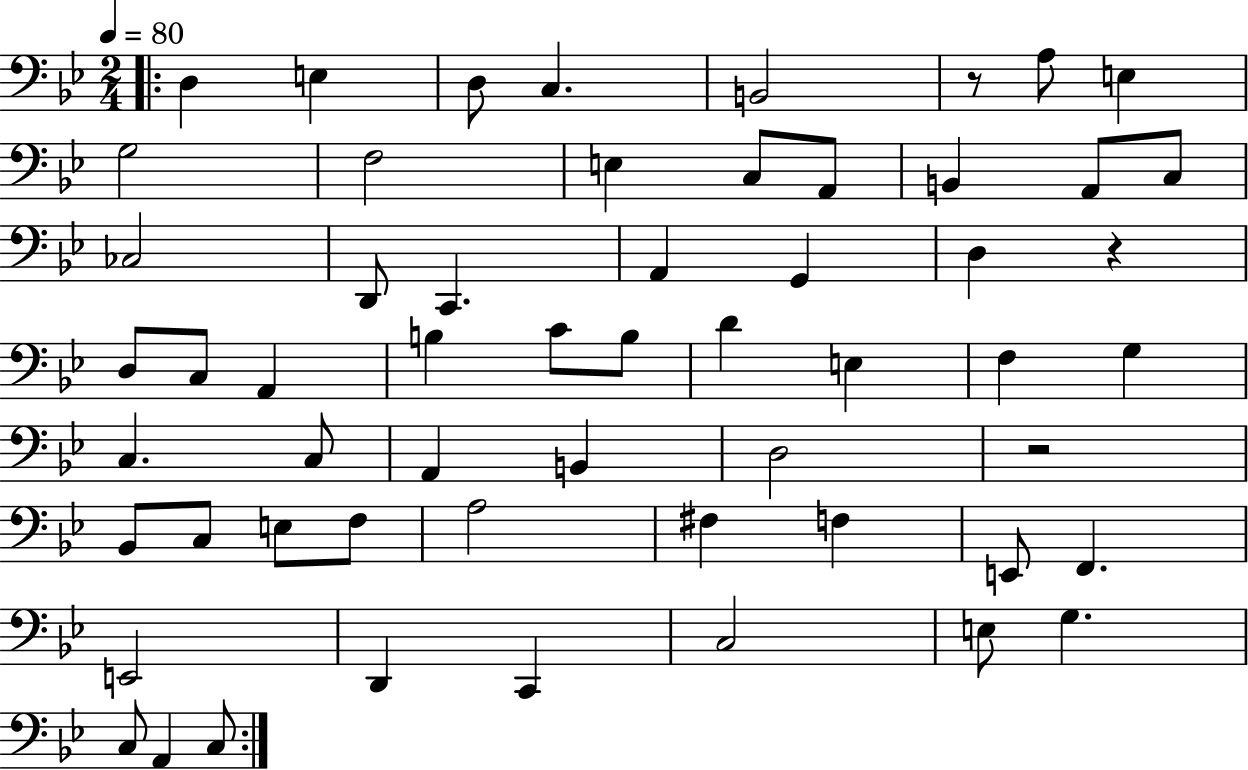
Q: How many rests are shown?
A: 3